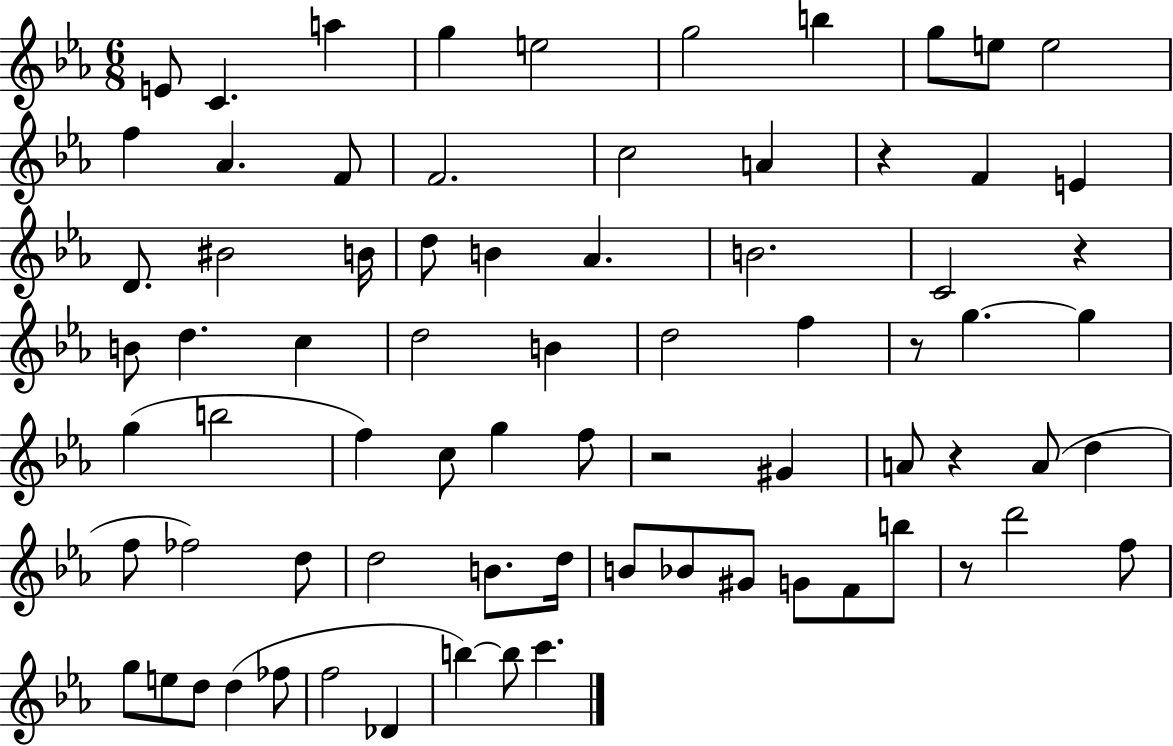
E4/e C4/q. A5/q G5/q E5/h G5/h B5/q G5/e E5/e E5/h F5/q Ab4/q. F4/e F4/h. C5/h A4/q R/q F4/q E4/q D4/e. B#4/h B4/s D5/e B4/q Ab4/q. B4/h. C4/h R/q B4/e D5/q. C5/q D5/h B4/q D5/h F5/q R/e G5/q. G5/q G5/q B5/h F5/q C5/e G5/q F5/e R/h G#4/q A4/e R/q A4/e D5/q F5/e Fb5/h D5/e D5/h B4/e. D5/s B4/e Bb4/e G#4/e G4/e F4/e B5/e R/e D6/h F5/e G5/e E5/e D5/e D5/q Fb5/e F5/h Db4/q B5/q B5/e C6/q.